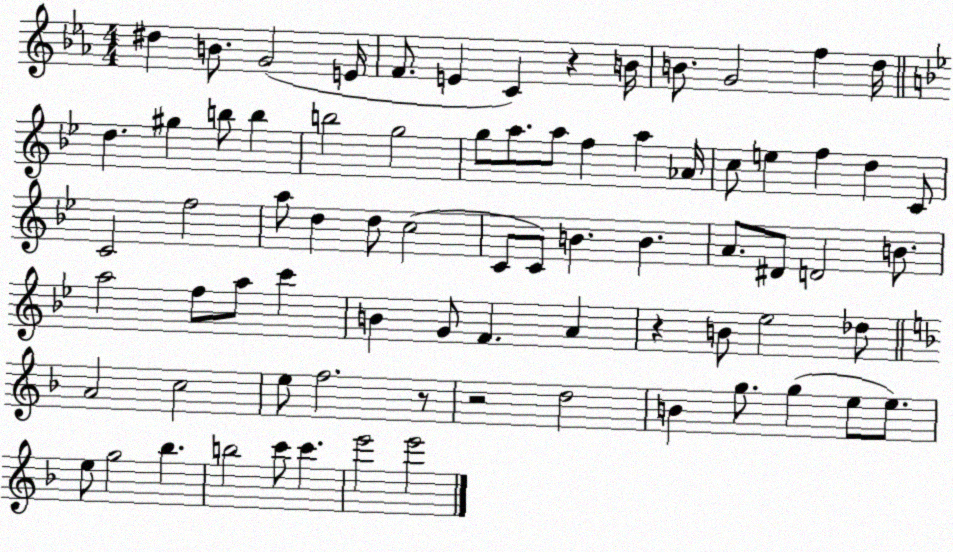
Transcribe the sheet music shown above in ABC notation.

X:1
T:
M:4/4
L:1/8
K:Eb
^d2 =B3/2 (G4 =E/2 | F3/2 =E2 C2) z2 =B/2 | =B3/2 G4 f2 d/2 ||
K:Bb
d3 ^g2 =b =b2 | =b4 g4 | g a3/2 a f2 a2 _A/2 | c =e2 f2 d2 C |
C4 f4 | a d2 d (c4 | C C) =B3 =B3 | A3/2 ^D =D4 =B3/2 |
a4 f a c'2 | =B2 G F3 A2 | z2 =B e4 _d ||
K:F
A4 c4 | e f6 z | z4 d4 | =B2 g3/2 (g2 e e3/2) |
e g4 b3 | =b4 c' c'3 | e'4 e'4 |]